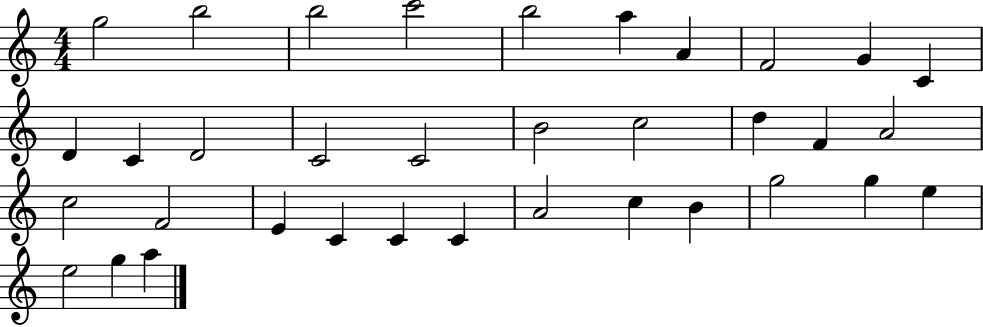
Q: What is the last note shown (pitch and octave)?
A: A5